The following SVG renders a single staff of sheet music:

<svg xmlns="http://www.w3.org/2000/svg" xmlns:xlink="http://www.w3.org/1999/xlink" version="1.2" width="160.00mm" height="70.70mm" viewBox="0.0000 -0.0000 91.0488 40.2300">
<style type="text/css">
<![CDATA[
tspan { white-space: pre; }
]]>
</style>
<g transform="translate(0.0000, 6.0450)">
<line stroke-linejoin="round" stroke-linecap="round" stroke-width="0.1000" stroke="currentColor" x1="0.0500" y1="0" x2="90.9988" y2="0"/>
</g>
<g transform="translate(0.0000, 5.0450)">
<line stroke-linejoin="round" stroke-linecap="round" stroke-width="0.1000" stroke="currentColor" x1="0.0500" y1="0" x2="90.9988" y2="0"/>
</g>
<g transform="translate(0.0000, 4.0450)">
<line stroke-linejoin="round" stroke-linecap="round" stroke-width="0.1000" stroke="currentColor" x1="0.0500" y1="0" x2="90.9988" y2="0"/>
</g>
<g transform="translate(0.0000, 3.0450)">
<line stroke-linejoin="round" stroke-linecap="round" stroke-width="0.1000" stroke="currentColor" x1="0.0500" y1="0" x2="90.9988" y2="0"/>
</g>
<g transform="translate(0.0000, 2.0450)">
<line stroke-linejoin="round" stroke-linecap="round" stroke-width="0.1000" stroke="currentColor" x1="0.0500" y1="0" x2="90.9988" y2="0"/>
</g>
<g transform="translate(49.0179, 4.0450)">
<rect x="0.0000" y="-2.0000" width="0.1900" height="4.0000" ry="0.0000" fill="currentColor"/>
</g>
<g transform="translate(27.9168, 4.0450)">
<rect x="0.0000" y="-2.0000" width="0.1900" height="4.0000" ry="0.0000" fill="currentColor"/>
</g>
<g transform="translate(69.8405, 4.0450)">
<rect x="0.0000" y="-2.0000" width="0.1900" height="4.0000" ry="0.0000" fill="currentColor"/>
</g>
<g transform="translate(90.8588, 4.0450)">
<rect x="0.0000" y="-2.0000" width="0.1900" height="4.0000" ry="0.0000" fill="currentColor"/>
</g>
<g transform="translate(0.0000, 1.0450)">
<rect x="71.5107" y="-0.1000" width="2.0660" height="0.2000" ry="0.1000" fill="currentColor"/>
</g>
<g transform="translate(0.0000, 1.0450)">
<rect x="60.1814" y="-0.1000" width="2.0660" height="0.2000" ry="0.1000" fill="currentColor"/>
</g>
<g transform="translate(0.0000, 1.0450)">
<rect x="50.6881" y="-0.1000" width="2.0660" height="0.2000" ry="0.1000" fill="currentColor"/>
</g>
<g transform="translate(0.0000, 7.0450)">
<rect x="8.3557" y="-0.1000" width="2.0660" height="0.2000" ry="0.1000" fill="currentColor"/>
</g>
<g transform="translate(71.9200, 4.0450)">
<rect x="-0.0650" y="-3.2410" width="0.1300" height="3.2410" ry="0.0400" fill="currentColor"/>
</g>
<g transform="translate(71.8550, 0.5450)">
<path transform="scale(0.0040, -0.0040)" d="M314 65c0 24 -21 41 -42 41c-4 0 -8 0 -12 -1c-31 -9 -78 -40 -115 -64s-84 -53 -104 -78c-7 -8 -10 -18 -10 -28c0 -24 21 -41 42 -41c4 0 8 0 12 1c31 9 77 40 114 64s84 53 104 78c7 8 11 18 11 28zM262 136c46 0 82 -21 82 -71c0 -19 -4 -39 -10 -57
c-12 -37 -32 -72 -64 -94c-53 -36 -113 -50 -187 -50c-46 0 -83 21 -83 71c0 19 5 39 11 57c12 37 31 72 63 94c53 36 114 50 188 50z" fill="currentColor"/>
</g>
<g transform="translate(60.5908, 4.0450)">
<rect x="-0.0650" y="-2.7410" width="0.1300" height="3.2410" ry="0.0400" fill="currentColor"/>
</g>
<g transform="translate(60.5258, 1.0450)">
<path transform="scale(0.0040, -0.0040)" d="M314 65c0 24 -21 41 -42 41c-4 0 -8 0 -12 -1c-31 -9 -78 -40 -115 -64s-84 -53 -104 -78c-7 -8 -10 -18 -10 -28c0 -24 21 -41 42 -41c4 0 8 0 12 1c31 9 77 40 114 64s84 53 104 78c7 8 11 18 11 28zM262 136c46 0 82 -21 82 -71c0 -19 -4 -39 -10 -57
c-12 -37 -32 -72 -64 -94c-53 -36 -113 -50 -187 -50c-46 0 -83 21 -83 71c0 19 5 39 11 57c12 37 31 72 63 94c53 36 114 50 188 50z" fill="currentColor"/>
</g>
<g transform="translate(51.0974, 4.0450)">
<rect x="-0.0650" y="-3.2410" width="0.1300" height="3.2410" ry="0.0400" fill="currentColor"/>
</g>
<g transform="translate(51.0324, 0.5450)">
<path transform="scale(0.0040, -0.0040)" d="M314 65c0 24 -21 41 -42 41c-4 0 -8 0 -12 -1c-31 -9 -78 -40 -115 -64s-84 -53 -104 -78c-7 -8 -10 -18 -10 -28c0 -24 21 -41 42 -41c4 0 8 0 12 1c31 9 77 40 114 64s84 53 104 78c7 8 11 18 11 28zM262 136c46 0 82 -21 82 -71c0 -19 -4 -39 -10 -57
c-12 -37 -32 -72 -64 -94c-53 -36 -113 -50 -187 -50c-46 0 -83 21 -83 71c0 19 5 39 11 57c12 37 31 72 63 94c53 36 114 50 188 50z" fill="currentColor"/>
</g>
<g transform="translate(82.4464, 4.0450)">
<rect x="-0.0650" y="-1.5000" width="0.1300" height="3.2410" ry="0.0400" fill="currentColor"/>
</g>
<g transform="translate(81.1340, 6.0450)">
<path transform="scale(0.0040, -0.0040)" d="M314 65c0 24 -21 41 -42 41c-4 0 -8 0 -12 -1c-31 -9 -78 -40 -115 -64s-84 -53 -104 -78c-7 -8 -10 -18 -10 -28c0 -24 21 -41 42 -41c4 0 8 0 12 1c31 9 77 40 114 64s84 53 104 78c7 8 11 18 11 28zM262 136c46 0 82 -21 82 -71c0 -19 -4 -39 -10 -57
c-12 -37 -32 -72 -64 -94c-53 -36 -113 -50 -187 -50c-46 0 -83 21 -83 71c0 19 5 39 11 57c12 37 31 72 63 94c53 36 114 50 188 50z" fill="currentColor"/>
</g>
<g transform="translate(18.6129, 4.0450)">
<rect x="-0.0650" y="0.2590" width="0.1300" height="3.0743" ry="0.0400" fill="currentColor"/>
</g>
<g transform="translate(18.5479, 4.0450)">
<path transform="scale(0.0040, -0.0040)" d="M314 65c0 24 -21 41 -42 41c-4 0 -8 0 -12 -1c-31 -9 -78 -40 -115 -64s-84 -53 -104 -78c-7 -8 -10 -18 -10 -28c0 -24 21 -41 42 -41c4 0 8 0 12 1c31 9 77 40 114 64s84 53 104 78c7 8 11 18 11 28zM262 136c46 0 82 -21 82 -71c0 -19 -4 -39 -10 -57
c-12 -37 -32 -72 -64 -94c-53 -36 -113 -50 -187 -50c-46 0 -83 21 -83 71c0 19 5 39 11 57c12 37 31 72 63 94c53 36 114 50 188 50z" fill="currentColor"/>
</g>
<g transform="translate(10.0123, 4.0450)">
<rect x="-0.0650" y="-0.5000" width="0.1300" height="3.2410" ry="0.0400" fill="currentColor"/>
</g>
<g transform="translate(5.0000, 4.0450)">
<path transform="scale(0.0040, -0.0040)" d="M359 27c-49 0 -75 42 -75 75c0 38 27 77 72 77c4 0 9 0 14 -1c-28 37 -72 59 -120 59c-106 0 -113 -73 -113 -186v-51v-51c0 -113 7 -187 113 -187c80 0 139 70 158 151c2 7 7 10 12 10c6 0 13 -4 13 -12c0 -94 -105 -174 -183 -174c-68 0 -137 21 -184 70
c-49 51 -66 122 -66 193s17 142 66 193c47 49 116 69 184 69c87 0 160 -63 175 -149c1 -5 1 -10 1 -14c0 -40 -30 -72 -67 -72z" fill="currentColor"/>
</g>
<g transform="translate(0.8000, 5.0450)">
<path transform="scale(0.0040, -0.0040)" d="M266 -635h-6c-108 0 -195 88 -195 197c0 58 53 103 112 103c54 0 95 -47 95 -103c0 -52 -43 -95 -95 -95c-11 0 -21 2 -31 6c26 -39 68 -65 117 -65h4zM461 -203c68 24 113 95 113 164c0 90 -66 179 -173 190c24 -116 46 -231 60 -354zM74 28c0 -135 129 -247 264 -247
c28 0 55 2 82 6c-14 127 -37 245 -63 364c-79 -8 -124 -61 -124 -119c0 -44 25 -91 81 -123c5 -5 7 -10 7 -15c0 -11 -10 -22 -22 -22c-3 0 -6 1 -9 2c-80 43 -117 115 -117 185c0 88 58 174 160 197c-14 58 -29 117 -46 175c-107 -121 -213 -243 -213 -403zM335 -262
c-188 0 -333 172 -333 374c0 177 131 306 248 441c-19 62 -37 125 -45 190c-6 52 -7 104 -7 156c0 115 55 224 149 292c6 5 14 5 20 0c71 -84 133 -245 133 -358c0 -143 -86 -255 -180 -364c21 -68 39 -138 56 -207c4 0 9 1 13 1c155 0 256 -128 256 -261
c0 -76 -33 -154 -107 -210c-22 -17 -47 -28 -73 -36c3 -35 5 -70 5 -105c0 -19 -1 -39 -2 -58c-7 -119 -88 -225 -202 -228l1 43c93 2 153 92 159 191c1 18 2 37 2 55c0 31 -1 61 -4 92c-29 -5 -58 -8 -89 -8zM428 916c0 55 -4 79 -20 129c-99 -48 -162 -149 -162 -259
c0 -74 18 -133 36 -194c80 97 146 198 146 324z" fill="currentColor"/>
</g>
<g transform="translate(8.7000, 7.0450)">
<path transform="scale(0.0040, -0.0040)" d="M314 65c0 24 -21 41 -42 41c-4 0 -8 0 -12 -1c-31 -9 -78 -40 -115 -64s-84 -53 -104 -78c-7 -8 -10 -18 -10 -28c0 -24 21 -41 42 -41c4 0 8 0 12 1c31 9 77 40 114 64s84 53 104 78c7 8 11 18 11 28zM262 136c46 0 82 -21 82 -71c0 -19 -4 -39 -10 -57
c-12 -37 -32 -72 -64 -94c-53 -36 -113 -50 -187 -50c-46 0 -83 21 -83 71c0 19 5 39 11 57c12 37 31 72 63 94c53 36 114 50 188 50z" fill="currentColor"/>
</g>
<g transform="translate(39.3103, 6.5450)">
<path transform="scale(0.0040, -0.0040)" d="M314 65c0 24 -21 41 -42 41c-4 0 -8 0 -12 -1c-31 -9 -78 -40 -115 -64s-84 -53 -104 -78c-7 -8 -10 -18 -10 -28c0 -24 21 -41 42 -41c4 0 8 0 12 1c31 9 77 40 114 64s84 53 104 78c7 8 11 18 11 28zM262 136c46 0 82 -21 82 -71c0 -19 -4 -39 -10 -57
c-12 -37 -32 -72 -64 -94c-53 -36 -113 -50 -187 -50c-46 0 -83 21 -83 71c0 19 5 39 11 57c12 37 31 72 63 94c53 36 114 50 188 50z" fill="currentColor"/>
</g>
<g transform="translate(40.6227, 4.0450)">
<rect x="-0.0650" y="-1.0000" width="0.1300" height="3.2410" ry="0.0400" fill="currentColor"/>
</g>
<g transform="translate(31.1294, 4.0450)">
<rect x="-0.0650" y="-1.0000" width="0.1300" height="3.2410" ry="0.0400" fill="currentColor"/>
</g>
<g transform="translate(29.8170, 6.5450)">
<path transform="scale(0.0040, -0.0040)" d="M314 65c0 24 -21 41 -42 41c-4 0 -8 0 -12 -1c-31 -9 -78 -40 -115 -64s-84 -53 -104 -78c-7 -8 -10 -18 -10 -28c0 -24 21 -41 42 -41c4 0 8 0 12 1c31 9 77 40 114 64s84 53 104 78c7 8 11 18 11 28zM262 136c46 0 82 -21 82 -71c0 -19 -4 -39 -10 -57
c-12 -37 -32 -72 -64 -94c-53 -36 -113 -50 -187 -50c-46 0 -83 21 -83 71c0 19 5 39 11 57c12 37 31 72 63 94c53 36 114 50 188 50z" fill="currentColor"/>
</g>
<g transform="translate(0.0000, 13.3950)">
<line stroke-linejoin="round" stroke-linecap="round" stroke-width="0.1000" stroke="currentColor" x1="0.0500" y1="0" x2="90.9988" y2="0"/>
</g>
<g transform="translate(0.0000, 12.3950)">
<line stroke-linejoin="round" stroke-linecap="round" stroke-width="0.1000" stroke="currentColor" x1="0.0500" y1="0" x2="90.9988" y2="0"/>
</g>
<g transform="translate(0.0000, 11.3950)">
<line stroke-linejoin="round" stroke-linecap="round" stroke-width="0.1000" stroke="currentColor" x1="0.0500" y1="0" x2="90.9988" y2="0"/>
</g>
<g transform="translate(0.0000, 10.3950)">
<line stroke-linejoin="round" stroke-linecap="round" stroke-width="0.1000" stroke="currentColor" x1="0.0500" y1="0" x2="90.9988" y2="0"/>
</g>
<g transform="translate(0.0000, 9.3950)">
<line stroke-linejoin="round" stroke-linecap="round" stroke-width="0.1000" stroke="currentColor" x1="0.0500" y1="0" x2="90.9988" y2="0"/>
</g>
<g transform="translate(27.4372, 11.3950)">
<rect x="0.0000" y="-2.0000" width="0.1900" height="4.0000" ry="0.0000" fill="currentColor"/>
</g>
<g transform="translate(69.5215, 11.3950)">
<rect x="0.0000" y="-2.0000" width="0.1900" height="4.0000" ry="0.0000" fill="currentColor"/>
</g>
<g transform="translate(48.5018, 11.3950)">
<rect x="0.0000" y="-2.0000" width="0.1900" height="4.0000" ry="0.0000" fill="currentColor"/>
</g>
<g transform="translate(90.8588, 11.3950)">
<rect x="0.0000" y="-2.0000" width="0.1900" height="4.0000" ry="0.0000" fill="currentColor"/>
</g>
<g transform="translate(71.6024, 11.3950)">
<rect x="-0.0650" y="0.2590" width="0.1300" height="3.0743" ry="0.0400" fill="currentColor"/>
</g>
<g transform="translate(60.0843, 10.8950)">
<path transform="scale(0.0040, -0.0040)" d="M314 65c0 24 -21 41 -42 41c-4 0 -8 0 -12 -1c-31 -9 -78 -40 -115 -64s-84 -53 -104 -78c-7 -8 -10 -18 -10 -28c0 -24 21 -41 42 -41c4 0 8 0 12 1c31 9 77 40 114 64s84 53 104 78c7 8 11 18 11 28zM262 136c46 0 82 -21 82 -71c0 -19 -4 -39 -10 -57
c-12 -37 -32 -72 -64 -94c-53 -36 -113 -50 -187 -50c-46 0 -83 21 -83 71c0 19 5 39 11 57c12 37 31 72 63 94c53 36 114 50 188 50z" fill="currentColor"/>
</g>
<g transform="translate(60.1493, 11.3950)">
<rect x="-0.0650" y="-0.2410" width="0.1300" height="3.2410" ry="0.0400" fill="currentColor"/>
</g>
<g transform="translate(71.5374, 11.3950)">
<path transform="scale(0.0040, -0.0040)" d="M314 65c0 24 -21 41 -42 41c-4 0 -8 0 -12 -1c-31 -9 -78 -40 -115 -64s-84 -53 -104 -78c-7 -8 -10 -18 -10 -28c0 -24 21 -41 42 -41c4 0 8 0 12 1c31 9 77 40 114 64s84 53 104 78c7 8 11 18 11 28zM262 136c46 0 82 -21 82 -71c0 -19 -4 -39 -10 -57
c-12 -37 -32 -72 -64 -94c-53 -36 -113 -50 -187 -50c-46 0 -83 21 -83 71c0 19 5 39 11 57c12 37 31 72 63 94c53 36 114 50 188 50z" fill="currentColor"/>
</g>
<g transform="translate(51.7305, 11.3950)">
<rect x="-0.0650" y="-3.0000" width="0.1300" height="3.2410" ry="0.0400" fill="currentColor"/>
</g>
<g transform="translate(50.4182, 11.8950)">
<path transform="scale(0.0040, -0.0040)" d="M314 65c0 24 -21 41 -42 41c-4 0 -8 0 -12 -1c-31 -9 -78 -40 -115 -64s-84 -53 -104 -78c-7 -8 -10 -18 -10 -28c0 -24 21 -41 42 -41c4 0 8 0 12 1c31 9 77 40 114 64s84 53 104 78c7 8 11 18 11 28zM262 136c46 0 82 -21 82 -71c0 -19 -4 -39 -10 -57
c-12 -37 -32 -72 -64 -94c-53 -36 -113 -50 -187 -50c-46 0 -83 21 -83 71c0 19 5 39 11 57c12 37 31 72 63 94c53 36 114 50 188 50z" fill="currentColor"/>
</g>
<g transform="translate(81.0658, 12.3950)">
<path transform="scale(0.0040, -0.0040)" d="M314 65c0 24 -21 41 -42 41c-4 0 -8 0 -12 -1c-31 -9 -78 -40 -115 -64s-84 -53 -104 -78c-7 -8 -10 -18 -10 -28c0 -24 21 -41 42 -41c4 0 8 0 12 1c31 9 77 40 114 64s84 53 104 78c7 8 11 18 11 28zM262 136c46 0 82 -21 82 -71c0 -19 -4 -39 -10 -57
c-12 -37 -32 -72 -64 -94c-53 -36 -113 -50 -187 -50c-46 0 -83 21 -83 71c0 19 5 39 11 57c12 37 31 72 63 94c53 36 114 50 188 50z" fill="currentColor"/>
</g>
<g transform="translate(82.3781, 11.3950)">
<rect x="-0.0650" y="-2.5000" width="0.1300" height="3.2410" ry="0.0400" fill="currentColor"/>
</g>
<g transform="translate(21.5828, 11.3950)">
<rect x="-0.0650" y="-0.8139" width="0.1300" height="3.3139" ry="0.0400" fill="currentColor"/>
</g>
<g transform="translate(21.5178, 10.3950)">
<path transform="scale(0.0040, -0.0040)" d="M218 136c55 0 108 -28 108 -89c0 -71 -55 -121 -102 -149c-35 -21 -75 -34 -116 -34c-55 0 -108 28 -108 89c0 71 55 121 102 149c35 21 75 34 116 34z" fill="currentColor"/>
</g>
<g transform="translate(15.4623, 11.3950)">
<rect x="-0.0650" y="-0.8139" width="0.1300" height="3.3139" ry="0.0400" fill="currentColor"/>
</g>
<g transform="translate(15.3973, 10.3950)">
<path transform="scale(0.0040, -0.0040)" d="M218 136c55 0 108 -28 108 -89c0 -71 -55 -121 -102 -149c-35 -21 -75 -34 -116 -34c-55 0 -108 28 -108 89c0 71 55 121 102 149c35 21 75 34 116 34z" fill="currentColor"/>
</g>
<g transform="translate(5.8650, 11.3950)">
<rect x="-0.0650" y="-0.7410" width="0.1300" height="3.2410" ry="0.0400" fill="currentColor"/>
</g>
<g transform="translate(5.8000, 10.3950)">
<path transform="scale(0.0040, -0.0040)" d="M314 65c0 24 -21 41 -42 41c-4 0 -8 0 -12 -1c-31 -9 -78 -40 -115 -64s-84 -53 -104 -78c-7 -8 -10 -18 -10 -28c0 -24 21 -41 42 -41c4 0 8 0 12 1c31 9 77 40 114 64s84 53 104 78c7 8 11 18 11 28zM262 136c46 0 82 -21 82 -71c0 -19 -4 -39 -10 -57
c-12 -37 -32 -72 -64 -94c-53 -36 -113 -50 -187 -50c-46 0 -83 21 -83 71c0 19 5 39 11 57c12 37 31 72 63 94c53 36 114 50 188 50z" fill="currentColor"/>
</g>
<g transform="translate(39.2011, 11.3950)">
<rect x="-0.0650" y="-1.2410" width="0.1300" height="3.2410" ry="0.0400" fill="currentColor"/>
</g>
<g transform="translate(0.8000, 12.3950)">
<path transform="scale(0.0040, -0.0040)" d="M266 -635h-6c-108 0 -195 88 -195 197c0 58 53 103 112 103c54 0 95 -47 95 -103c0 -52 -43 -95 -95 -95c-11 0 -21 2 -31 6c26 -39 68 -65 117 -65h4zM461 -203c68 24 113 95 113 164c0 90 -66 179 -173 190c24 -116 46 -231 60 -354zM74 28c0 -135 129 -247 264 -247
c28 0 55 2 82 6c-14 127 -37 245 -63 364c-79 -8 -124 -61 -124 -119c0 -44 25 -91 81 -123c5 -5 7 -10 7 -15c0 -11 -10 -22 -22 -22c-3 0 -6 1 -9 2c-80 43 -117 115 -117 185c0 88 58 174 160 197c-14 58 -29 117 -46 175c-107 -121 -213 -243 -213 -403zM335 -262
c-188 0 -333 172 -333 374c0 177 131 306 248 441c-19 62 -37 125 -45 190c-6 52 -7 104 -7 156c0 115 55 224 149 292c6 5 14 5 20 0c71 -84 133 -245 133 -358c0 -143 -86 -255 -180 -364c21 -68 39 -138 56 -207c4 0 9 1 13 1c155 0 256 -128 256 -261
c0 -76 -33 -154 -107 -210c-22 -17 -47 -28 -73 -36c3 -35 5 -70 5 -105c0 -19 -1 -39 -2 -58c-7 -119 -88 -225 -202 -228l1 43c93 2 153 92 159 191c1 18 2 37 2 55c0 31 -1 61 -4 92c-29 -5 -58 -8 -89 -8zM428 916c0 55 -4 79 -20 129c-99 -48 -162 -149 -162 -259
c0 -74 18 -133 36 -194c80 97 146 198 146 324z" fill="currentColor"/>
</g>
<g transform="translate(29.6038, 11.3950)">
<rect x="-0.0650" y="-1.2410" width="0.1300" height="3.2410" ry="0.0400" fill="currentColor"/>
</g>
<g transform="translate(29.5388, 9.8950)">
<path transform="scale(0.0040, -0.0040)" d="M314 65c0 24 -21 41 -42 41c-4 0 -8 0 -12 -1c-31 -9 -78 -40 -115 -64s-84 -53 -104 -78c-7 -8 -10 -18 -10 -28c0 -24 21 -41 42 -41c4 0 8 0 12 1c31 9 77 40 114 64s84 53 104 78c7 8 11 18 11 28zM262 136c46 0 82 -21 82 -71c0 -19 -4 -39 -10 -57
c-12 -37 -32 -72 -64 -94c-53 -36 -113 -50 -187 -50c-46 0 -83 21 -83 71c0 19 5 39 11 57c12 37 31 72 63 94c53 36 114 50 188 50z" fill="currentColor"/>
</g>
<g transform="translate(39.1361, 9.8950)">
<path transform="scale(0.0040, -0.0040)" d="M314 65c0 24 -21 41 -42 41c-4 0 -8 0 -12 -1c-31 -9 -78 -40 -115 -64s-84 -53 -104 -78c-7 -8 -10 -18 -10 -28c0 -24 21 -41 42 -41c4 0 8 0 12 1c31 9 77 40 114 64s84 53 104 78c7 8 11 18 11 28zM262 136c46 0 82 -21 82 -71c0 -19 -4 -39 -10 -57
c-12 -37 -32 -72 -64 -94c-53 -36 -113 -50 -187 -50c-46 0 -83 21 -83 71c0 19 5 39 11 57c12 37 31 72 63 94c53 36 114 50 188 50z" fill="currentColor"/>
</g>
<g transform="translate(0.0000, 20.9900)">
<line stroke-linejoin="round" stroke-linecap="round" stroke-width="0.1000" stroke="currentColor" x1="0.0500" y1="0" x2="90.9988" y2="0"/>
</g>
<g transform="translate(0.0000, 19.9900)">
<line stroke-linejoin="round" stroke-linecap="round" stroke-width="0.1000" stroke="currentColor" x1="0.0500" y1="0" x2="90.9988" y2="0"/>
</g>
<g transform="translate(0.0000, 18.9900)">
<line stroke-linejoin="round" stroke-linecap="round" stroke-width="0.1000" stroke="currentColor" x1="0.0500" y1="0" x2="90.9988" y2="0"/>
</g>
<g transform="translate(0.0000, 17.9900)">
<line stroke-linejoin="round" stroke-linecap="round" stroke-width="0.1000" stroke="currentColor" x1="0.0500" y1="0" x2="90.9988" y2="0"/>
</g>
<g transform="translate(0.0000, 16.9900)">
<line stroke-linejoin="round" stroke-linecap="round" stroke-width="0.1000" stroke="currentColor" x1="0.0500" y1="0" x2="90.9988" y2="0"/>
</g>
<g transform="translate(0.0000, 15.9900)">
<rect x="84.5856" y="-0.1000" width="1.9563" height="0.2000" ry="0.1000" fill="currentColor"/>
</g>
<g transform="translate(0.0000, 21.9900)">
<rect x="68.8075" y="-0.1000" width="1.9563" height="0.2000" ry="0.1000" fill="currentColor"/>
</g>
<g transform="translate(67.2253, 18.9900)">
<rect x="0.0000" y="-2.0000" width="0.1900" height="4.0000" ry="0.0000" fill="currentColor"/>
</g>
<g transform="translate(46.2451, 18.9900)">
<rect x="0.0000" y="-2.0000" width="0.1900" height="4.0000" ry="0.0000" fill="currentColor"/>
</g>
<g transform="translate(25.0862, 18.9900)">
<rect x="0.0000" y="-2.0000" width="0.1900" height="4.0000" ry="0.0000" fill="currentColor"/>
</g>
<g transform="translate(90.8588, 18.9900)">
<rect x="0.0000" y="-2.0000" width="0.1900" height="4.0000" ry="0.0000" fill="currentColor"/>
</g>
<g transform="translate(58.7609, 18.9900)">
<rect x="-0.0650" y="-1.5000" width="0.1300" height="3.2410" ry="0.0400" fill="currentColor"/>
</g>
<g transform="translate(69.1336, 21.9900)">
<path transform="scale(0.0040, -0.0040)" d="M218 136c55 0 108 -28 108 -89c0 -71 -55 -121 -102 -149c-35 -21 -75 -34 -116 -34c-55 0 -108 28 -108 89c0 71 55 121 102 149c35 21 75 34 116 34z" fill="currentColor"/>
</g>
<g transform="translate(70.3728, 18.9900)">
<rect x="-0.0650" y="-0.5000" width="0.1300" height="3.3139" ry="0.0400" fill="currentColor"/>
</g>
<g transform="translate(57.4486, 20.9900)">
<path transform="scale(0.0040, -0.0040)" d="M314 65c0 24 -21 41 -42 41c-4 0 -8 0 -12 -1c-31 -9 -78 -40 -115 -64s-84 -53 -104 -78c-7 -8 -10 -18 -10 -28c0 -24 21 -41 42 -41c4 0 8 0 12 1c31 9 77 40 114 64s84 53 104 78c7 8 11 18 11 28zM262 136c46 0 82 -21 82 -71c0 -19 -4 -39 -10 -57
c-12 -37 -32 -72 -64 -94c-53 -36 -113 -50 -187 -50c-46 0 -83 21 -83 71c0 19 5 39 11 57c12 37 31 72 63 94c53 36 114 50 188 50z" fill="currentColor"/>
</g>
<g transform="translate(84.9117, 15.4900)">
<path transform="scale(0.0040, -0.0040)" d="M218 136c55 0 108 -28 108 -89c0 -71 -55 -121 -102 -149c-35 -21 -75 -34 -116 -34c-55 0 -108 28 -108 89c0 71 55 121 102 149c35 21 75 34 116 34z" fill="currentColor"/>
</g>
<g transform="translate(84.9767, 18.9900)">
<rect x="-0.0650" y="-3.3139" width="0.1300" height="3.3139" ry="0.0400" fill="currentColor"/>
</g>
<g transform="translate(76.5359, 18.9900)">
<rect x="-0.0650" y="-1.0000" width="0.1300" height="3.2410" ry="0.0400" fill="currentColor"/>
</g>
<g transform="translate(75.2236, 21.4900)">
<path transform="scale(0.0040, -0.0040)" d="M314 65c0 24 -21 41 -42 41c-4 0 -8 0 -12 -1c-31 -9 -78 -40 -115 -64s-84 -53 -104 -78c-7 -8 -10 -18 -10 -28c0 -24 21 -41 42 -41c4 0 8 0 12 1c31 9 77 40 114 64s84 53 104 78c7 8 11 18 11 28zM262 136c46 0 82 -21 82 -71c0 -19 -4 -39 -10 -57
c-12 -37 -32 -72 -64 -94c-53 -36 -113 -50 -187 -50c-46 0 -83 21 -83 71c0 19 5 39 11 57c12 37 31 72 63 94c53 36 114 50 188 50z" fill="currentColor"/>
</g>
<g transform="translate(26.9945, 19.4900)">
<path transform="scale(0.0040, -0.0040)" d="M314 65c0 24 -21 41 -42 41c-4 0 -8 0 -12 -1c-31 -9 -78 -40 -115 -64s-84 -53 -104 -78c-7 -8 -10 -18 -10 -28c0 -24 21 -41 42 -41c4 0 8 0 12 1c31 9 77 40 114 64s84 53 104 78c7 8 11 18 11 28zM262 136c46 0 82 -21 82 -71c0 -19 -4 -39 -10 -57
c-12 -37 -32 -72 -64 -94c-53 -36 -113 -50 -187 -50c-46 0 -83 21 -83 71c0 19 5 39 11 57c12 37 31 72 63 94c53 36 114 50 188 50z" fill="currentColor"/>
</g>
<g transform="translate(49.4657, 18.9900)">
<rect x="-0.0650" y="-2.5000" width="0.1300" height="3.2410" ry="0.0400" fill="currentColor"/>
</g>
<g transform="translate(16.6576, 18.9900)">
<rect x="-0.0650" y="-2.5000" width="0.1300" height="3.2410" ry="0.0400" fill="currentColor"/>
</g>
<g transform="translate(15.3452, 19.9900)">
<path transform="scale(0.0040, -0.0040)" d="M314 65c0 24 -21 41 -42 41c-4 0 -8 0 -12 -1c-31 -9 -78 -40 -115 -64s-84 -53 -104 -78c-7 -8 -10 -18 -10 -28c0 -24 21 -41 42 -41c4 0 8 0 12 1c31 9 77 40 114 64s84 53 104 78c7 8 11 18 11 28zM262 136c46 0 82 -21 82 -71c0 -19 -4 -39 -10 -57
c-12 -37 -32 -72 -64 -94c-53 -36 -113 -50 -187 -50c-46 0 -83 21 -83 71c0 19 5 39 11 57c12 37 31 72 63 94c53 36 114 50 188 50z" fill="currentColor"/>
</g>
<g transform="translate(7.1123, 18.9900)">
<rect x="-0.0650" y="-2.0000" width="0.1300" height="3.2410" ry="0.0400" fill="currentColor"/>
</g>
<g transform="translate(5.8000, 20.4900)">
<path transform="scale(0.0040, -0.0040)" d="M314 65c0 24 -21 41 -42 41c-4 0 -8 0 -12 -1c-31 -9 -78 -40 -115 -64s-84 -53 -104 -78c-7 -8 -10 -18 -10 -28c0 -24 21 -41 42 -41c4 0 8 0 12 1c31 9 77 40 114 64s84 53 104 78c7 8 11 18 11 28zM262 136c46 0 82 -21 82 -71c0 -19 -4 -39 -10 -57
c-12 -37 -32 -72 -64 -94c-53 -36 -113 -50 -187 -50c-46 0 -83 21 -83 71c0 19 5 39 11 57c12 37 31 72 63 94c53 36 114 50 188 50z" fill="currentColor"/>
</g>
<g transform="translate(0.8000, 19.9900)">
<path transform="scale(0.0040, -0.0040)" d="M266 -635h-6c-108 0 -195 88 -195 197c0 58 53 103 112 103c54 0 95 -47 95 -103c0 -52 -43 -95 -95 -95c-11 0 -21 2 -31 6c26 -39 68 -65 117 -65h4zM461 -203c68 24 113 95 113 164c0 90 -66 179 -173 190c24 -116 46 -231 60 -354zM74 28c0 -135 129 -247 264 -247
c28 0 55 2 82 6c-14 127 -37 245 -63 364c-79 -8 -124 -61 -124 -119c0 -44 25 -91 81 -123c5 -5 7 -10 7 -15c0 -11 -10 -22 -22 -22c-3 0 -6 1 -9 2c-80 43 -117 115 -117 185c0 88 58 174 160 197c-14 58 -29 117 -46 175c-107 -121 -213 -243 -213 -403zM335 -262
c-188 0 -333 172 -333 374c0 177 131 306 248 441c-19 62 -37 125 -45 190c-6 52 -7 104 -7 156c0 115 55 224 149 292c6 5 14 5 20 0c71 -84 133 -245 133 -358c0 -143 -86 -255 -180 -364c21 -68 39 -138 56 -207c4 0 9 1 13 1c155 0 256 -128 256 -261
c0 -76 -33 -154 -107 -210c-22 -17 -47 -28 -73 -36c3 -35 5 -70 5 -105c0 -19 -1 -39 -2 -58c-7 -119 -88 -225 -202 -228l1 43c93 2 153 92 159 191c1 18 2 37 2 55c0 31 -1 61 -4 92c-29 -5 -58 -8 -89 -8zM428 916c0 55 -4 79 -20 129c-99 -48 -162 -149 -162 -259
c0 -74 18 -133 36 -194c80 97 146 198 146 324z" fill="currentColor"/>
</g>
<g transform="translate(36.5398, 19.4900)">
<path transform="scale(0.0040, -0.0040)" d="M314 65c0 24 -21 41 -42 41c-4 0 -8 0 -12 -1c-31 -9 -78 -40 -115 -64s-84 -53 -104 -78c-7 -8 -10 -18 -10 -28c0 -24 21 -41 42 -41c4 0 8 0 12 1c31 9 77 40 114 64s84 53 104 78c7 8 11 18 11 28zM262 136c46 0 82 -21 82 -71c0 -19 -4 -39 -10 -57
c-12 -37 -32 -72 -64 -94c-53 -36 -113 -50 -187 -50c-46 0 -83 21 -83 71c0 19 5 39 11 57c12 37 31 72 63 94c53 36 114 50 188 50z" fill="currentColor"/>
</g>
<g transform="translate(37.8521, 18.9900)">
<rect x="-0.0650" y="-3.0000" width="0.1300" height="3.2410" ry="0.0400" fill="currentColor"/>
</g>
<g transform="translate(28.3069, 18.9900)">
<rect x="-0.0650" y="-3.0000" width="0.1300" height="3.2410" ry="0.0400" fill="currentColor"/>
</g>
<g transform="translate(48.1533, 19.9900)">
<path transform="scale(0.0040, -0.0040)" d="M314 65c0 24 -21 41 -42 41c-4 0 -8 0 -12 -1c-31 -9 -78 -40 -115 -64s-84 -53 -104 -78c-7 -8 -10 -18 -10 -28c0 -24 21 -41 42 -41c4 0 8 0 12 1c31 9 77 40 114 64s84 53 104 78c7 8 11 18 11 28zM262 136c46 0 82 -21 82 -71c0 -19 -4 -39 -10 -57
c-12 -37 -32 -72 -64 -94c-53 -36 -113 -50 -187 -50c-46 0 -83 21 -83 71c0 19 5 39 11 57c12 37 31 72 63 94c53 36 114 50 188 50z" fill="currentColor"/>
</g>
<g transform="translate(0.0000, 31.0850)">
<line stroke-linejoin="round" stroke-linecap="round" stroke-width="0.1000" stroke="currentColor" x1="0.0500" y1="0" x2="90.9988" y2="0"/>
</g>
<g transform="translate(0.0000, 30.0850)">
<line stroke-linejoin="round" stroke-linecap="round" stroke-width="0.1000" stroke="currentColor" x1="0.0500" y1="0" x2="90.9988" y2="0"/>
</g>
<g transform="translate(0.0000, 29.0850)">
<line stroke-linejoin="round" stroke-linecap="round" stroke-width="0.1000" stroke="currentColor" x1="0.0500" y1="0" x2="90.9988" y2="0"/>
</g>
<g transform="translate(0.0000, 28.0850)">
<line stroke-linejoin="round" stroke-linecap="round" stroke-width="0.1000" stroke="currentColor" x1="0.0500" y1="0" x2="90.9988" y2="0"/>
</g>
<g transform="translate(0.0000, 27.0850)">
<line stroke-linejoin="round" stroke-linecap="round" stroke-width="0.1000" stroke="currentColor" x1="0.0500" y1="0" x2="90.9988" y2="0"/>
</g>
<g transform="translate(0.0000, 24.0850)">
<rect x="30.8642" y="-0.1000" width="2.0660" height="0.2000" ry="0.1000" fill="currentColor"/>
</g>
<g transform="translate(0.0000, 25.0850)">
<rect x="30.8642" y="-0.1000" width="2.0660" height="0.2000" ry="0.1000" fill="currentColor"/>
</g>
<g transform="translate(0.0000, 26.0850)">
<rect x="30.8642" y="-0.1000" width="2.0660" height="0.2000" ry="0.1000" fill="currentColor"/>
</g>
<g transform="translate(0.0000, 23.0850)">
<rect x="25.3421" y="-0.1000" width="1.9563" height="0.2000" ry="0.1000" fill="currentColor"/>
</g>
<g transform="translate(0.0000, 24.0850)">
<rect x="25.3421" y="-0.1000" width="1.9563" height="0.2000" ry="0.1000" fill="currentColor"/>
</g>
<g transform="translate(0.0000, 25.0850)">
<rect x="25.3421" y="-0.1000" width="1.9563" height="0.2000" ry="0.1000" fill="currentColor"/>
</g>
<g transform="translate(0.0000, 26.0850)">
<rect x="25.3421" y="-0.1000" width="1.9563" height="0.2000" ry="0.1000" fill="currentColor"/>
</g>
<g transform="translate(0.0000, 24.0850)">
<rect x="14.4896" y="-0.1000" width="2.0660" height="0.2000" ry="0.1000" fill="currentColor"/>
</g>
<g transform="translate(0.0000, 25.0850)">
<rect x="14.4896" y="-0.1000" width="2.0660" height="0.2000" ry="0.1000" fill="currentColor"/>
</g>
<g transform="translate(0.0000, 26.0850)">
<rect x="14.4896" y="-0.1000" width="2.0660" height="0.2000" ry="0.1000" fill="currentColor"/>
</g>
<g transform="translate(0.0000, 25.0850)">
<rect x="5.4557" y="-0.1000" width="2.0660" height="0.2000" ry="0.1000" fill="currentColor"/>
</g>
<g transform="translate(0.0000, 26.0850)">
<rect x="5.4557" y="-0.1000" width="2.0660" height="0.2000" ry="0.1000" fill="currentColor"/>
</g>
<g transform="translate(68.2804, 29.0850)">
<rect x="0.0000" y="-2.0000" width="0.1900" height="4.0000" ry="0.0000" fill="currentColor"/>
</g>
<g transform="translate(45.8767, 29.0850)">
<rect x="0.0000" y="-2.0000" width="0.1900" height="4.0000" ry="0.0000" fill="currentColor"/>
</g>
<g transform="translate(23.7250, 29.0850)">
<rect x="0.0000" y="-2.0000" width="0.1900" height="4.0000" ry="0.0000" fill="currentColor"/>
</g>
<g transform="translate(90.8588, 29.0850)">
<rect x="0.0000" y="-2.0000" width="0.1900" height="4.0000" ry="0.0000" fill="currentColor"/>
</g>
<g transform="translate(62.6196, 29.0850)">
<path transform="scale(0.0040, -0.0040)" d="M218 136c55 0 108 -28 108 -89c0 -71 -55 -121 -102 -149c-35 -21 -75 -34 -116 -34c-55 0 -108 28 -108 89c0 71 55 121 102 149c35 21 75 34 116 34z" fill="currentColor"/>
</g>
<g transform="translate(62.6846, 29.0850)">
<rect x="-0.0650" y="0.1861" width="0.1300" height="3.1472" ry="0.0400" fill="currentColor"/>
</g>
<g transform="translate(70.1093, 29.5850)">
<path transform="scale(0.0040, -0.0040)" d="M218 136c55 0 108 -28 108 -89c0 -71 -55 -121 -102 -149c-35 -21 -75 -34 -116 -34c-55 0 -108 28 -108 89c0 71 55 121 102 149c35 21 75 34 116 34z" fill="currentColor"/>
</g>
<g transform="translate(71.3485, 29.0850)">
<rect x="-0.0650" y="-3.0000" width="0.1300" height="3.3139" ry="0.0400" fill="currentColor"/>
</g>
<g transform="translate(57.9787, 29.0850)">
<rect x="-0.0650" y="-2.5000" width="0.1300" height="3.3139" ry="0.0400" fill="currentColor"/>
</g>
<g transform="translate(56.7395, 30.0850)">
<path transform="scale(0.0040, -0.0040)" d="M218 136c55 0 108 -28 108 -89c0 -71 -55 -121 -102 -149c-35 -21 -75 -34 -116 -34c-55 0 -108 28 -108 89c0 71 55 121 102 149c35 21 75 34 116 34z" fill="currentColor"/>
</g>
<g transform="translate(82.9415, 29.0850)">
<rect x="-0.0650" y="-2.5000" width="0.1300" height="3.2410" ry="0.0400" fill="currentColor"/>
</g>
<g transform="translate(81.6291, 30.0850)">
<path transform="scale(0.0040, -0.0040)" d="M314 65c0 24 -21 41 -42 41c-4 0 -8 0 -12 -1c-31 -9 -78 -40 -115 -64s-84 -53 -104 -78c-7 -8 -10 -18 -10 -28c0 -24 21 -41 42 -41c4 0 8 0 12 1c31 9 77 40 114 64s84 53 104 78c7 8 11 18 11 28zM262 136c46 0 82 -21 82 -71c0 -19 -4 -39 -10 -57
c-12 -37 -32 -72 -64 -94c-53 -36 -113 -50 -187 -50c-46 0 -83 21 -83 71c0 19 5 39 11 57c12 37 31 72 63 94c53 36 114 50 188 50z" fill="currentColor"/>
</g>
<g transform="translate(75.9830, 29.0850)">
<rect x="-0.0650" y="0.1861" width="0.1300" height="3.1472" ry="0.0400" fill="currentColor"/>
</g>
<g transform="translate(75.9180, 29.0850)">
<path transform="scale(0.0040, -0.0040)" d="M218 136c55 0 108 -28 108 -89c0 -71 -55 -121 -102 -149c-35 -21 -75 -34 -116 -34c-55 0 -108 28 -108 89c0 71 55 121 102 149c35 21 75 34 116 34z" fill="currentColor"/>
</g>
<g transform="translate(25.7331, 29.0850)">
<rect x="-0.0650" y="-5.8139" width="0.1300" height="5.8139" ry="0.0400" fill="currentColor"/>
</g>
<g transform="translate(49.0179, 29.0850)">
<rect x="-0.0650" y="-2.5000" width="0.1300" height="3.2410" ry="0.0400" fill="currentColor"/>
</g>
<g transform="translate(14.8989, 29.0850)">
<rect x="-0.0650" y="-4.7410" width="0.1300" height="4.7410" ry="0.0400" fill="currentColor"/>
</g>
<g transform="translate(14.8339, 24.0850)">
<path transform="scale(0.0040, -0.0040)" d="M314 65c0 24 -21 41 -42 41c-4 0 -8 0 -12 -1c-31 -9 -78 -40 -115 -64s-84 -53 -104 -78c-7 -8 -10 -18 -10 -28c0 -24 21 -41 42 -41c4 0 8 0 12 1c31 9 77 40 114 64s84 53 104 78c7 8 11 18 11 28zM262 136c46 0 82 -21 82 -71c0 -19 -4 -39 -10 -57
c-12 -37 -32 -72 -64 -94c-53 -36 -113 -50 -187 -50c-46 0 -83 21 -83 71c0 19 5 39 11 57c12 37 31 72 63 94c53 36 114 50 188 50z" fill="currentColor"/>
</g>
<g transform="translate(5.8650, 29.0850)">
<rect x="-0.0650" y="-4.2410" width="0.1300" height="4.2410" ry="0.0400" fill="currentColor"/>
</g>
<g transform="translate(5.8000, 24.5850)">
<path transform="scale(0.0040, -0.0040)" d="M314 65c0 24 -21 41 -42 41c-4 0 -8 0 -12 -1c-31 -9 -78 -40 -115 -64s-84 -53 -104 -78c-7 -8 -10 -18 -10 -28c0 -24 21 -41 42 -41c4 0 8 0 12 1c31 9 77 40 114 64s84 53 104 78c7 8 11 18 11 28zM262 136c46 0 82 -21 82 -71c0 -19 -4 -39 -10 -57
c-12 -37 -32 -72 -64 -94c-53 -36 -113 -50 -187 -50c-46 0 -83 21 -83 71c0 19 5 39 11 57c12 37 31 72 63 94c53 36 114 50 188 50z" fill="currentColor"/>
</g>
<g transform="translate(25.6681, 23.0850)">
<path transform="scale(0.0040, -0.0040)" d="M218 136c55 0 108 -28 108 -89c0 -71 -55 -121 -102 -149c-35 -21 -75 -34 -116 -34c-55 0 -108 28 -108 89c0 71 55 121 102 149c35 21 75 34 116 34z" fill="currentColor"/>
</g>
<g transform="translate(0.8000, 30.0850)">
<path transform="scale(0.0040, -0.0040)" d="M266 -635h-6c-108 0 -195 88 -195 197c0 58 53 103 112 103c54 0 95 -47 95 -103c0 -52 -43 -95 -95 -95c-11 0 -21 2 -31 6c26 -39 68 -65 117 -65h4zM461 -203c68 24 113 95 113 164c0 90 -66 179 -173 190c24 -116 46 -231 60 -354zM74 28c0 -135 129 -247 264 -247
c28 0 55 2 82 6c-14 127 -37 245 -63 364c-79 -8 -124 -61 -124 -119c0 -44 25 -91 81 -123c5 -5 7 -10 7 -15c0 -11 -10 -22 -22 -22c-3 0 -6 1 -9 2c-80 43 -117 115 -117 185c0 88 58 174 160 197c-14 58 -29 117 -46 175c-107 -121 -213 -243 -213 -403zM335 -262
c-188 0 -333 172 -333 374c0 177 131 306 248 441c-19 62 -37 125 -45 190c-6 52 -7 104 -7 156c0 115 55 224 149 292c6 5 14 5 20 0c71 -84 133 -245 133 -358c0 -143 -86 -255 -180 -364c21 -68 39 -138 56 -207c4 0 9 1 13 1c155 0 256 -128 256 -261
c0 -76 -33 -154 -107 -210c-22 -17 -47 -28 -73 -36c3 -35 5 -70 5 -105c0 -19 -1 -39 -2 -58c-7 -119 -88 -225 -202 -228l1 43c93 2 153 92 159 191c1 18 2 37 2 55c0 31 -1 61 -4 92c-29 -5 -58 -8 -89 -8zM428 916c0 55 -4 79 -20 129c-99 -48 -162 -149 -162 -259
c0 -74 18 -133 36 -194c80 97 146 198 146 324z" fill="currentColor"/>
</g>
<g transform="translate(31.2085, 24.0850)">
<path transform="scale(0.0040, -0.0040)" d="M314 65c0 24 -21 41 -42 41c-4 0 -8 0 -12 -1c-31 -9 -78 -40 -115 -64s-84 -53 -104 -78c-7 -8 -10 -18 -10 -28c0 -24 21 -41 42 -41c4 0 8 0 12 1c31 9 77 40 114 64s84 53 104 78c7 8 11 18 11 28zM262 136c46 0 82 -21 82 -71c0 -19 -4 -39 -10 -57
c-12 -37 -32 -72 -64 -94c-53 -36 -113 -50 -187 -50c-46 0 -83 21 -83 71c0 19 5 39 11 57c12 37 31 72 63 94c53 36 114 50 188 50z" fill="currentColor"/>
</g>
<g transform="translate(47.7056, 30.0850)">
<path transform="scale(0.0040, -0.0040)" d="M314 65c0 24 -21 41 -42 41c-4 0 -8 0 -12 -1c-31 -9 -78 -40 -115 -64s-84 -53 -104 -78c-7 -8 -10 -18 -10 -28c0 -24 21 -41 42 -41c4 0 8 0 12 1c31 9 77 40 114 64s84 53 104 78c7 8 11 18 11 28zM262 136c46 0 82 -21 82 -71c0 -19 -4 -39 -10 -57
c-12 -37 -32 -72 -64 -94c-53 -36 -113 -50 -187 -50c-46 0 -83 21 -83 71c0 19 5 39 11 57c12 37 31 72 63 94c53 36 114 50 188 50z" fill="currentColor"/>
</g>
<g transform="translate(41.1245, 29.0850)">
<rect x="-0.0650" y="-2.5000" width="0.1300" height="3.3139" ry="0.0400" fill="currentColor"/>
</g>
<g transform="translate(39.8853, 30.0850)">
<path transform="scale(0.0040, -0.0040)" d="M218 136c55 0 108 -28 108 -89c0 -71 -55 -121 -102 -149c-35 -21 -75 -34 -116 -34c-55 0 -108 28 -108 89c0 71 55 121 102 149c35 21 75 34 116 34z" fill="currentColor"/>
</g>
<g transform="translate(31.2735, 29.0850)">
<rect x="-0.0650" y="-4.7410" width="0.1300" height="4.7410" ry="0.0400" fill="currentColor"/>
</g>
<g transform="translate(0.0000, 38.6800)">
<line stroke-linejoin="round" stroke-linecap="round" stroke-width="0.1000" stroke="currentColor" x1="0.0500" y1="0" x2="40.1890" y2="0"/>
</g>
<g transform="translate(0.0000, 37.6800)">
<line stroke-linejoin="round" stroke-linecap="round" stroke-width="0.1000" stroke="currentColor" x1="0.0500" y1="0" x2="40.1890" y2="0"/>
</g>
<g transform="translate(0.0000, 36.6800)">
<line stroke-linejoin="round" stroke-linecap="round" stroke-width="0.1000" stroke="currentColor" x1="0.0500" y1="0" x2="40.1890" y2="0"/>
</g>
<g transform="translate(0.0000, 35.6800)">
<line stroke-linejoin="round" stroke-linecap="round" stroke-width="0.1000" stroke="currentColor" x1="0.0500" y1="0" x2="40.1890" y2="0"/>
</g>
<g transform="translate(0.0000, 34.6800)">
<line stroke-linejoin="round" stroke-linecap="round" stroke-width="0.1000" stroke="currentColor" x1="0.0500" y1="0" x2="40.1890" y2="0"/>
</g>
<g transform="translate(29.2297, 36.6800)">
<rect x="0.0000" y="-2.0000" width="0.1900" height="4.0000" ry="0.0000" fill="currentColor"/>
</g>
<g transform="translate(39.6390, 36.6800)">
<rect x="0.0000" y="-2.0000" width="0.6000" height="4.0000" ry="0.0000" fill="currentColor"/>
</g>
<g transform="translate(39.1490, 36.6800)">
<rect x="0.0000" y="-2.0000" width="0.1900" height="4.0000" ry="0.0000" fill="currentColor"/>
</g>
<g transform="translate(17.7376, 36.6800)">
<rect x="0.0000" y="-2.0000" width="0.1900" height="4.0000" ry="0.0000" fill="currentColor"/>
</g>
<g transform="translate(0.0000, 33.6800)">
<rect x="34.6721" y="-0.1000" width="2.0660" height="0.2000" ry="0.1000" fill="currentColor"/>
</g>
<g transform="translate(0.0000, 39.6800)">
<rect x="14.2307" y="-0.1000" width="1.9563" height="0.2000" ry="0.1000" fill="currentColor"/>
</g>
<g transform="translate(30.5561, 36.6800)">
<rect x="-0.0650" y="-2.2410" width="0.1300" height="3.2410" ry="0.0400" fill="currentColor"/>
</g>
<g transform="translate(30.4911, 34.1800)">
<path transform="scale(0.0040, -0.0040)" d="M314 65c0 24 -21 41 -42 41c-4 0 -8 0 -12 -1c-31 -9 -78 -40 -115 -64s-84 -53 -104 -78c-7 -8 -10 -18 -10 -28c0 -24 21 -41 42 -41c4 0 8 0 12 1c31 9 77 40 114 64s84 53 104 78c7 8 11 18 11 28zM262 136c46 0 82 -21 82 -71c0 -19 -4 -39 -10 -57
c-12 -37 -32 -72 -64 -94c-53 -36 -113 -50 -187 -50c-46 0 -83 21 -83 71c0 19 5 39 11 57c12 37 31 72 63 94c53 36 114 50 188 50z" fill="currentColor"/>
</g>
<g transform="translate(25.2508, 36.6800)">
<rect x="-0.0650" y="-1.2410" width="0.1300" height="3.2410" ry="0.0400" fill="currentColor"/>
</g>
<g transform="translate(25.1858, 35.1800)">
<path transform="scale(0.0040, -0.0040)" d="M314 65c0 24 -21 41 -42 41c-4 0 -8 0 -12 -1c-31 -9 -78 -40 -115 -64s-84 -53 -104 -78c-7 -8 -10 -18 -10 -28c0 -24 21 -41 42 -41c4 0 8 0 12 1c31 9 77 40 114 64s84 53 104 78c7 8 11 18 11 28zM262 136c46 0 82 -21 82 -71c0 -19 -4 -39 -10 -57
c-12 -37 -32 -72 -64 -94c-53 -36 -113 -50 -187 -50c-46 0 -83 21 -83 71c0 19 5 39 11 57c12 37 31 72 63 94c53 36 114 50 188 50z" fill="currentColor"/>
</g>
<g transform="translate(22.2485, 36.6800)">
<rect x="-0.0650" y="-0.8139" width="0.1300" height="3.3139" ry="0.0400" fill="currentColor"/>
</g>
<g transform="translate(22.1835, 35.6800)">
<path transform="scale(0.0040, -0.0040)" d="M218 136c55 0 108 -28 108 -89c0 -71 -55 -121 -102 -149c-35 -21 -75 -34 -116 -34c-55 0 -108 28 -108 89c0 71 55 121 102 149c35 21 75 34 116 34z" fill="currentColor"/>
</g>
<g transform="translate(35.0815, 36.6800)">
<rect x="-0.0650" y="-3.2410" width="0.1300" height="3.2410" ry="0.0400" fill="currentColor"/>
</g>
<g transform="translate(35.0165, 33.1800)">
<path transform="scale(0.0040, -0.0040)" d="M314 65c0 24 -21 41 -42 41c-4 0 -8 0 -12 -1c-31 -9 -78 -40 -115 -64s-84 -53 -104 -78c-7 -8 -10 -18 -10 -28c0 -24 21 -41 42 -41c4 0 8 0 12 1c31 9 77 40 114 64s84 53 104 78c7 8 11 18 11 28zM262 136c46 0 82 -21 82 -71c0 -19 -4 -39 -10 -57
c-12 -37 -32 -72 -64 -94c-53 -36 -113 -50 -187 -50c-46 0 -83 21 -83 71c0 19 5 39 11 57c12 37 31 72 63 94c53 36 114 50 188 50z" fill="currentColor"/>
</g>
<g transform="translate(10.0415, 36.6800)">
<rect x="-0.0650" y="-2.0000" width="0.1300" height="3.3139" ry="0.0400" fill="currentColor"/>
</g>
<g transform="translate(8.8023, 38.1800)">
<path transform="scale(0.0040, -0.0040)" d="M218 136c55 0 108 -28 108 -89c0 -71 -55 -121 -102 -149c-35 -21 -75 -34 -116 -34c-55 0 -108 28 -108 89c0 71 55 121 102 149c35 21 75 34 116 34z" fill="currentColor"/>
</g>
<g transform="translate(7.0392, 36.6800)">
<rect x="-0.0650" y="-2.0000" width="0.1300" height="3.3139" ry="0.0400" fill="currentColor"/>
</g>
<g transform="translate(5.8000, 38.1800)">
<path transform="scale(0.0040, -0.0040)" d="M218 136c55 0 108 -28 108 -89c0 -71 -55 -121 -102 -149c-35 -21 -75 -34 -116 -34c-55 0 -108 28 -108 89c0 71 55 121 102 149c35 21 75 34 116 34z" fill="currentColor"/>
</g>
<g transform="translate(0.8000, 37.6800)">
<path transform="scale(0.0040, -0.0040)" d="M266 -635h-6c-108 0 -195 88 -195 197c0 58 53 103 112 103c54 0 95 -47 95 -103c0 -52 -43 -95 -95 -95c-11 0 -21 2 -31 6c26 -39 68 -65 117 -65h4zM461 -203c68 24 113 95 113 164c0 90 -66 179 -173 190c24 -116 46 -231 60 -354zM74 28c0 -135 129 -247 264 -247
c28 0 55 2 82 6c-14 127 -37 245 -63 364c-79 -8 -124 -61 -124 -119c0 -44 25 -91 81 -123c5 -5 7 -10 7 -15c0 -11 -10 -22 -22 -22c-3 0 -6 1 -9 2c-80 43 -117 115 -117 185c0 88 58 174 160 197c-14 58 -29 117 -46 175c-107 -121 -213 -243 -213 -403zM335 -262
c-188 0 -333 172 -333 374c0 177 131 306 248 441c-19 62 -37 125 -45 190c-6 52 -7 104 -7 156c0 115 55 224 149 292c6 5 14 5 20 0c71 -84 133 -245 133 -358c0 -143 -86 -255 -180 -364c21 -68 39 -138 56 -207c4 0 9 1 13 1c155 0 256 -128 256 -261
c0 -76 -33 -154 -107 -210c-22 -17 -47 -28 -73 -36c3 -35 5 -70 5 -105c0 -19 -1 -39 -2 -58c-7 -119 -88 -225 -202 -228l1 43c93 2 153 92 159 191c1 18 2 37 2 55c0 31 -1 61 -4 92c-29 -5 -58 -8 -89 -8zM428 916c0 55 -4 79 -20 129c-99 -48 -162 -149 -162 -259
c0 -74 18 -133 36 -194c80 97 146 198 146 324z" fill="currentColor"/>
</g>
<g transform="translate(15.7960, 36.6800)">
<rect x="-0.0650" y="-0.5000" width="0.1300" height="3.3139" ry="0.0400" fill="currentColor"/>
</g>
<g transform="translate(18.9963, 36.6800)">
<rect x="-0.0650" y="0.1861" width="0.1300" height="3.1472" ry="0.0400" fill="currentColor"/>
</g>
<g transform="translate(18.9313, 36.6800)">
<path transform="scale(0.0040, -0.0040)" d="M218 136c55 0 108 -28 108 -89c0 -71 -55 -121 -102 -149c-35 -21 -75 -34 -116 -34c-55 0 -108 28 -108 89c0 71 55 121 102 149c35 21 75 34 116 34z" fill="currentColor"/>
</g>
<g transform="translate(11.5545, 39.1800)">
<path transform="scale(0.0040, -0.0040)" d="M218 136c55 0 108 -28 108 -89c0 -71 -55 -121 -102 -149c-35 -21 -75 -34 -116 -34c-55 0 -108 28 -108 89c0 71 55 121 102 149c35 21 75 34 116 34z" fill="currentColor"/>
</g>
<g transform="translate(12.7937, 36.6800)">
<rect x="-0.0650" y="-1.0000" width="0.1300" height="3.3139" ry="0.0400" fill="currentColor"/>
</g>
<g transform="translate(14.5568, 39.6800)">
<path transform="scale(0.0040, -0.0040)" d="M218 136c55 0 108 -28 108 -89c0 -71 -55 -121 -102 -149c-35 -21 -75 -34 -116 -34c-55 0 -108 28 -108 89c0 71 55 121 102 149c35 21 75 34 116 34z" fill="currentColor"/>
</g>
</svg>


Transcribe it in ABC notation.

X:1
T:
M:C
L:1/8
K:C
C4 B4 | D4 D4 | b4 a4 | b4 E4 |
d4 d2 d2 | e4 e4 | A4 c4 | B4 G4 |
F4 G4 | A4 A4 | G4 E4 | C2 D4 b2 |
d'4 e'4 | g'2 e'4 G2 | G4 G2 B2 | A2 B2 G4 |
F2 F2 D2 C2 | B2 d2 e4 | g4 b4 |]